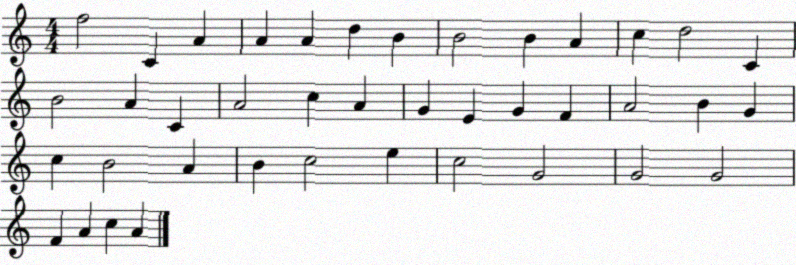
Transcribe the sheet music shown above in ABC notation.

X:1
T:
M:4/4
L:1/8
K:C
f4 C2 A2 | A2 A2 d2 B2 | B4 B2 A2 | c2 d4 C2 |
B4 A2 C2 | A4 c2 A2 | G2 E2 G2 F2 | A4 B2 G2 |
c2 B4 A2 | B2 c4 e2 | c4 G4 | G4 G4 |
F2 A2 c2 A2 |]